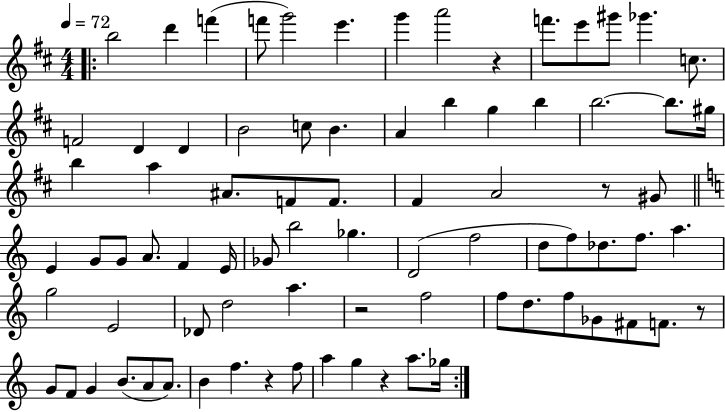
X:1
T:
M:4/4
L:1/8
Q:1/4=72
K:D
|: b4 d'2 (=f'2 | =f' g'4) e'3 | g'2 a'4 z2 | =f'3/2 e' ^g' _g'3 =c3/2 |
=F4 D2 D2 | B4 =c B3 | A2 b2 g2 b2 | b6- b3/2 ^g/2 |
b2 a2 ^A3/2 =F =F3/2 | F2 A4 z ^G ||
K:Am
E2 G G A3/2 F2 E/2 | _G b4 _g3 | (D4 f4 | d f) _d3/2 f3/2 a3 |
g4 E4 | _D =d4 a3 | z4 f4 | f d3/2 f _G ^F =F3/2 z |
G F G2 (B3/2 A A3/2) | B2 f3 z2 f | a2 g2 z2 a3/2 _g/2 :|